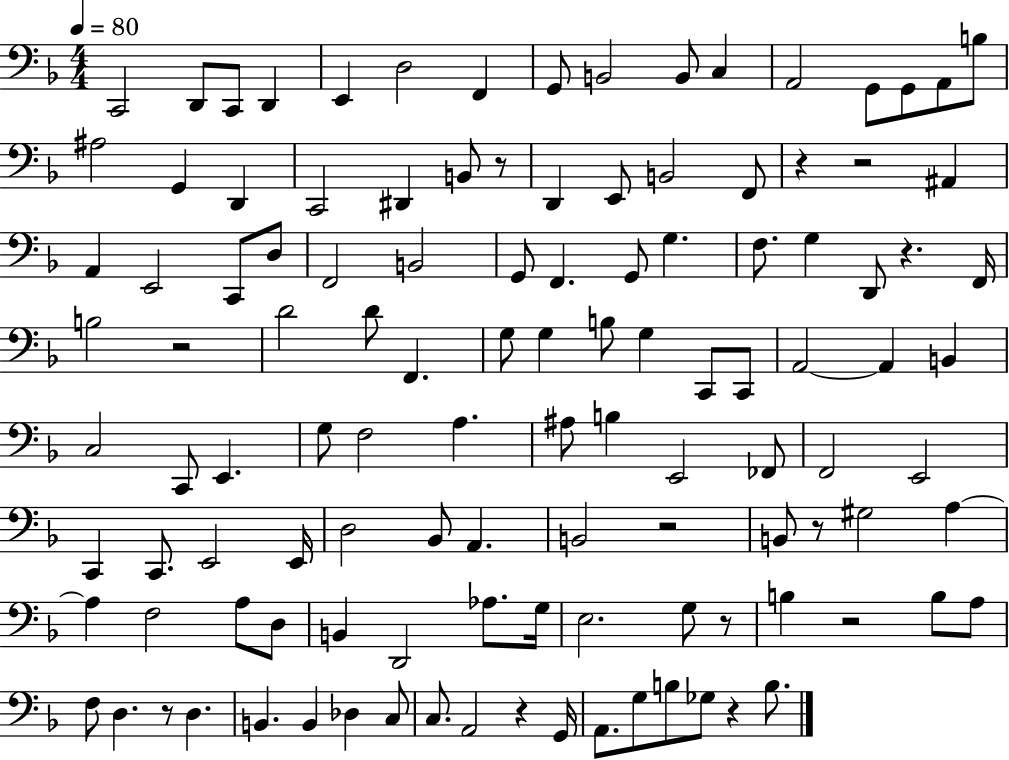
C2/h D2/e C2/e D2/q E2/q D3/h F2/q G2/e B2/h B2/e C3/q A2/h G2/e G2/e A2/e B3/e A#3/h G2/q D2/q C2/h D#2/q B2/e R/e D2/q E2/e B2/h F2/e R/q R/h A#2/q A2/q E2/h C2/e D3/e F2/h B2/h G2/e F2/q. G2/e G3/q. F3/e. G3/q D2/e R/q. F2/s B3/h R/h D4/h D4/e F2/q. G3/e G3/q B3/e G3/q C2/e C2/e A2/h A2/q B2/q C3/h C2/e E2/q. G3/e F3/h A3/q. A#3/e B3/q E2/h Fb2/e F2/h E2/h C2/q C2/e. E2/h E2/s D3/h Bb2/e A2/q. B2/h R/h B2/e R/e G#3/h A3/q A3/q F3/h A3/e D3/e B2/q D2/h Ab3/e. G3/s E3/h. G3/e R/e B3/q R/h B3/e A3/e F3/e D3/q. R/e D3/q. B2/q. B2/q Db3/q C3/e C3/e. A2/h R/q G2/s A2/e. G3/e B3/e Gb3/e R/q B3/e.